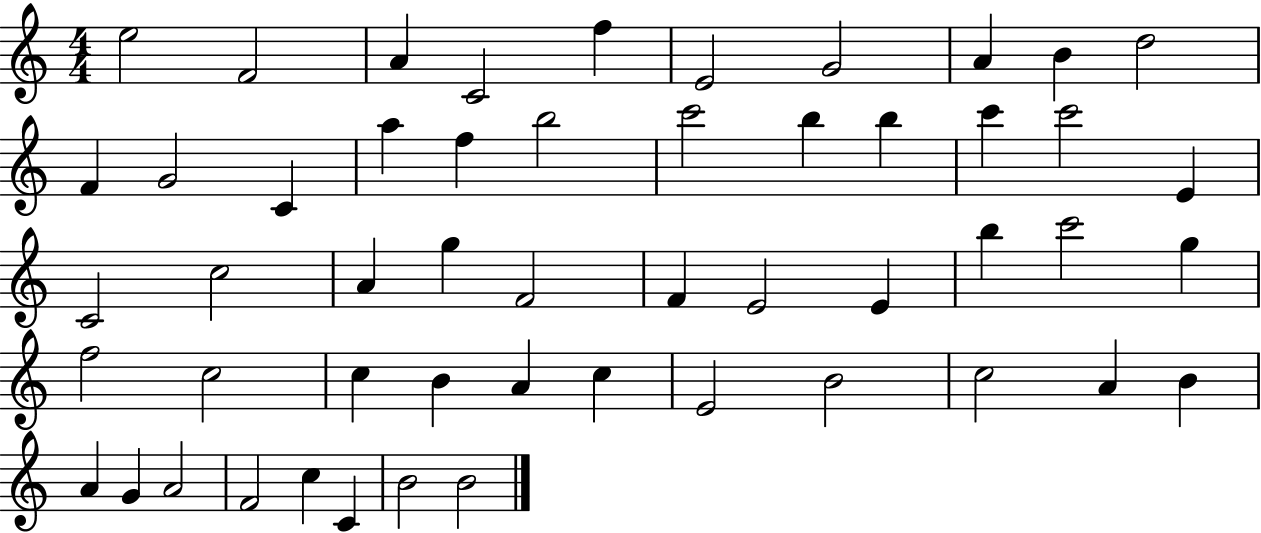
X:1
T:
M:4/4
L:1/8
K:C
e4 F4 | A2 C4 f2 | E4 G4 | A2 B2 d4 |
F2 G4 C2 | a2 f2 b4 | c'4 b2 b2 | c'2 c'4 E2 |
C4 c4 | A2 g2 F4 | F2 E4 E2 | b2 c'4 g2 |
f4 c4 | c2 B2 A2 c2 | E4 B4 | c4 A2 B2 |
A2 G2 A4 | F4 c2 C2 | B4 B4 |]